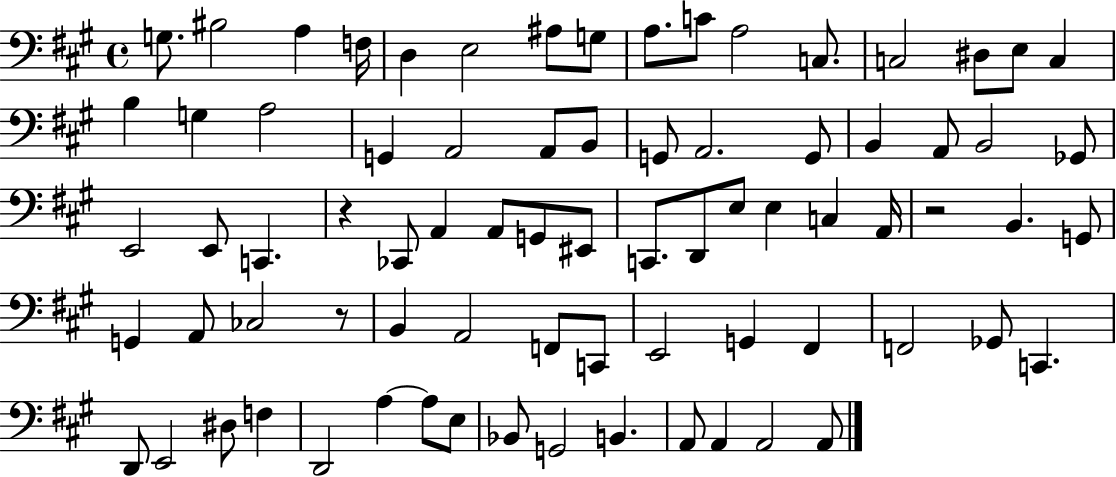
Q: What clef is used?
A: bass